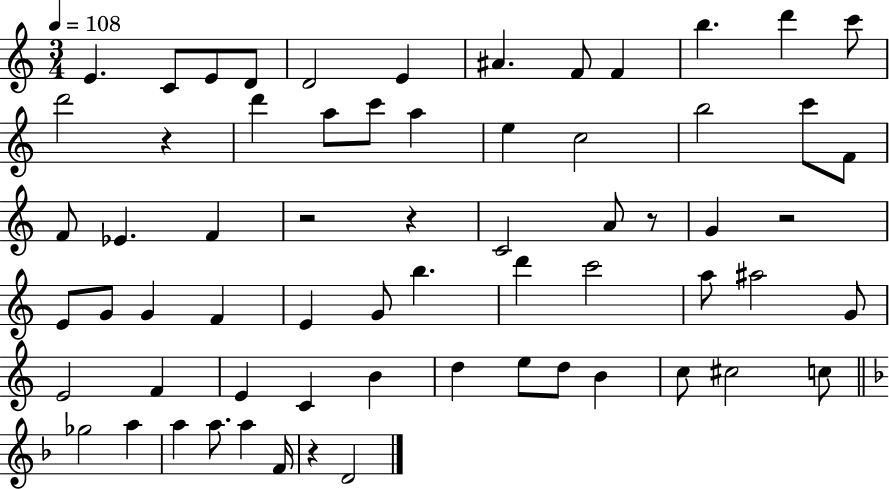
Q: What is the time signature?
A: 3/4